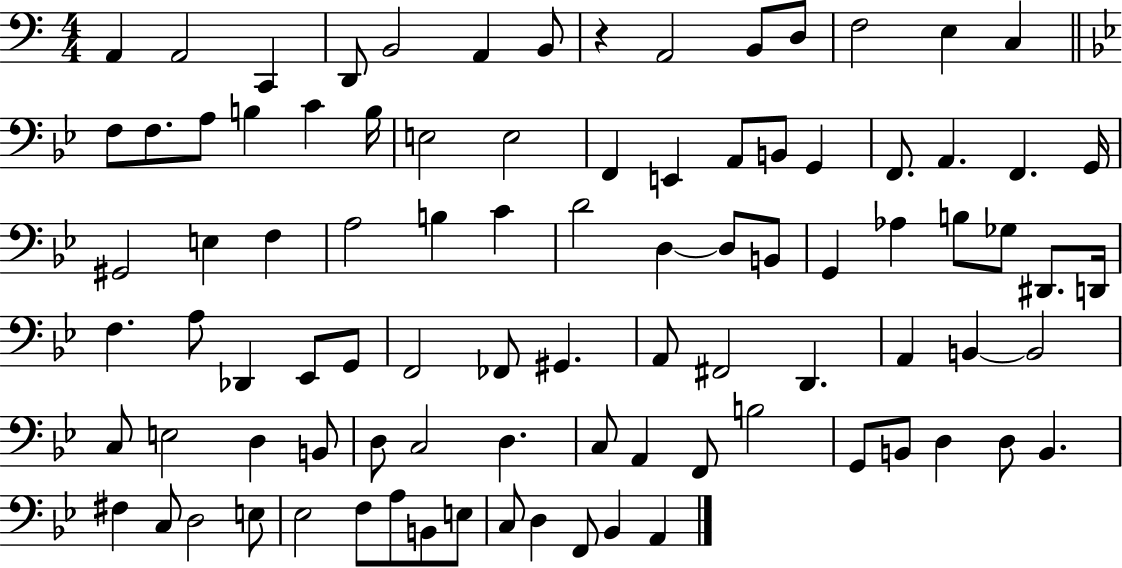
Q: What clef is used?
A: bass